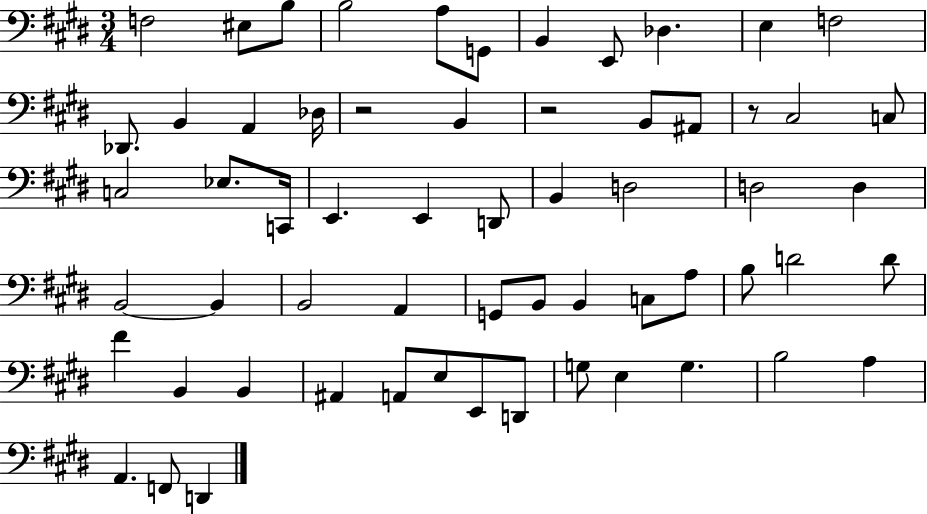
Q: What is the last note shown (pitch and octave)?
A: D2